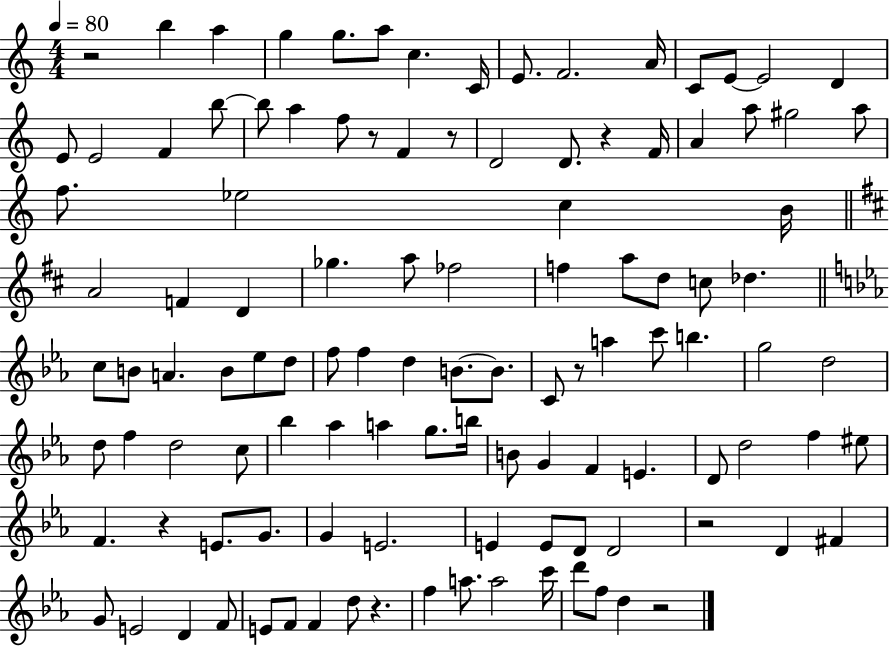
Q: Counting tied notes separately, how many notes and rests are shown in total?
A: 113